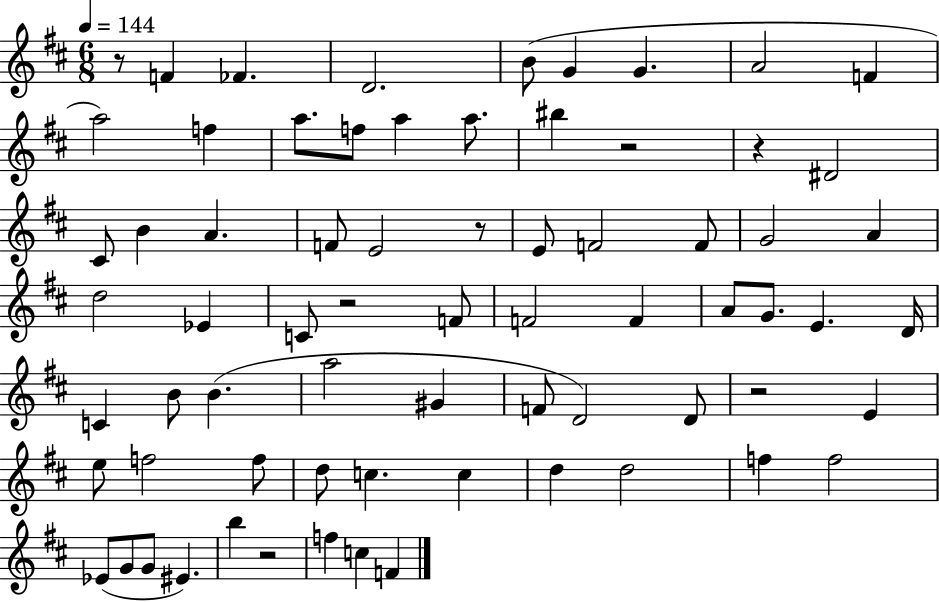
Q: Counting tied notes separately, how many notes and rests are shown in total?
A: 70